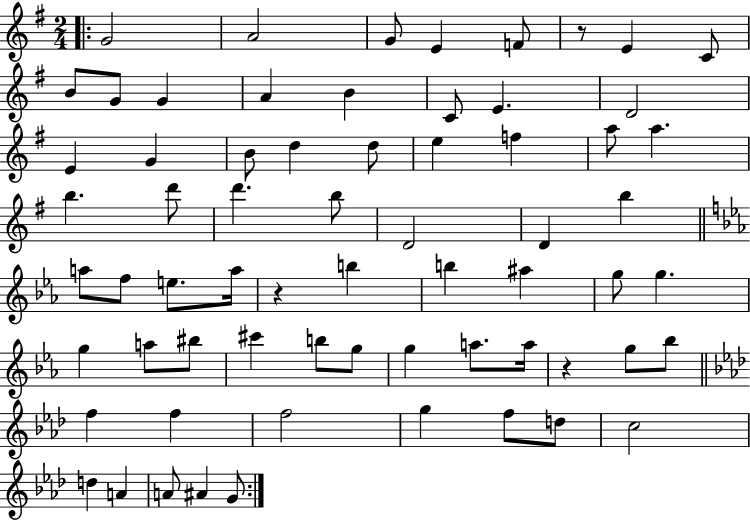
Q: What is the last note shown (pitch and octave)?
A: G4